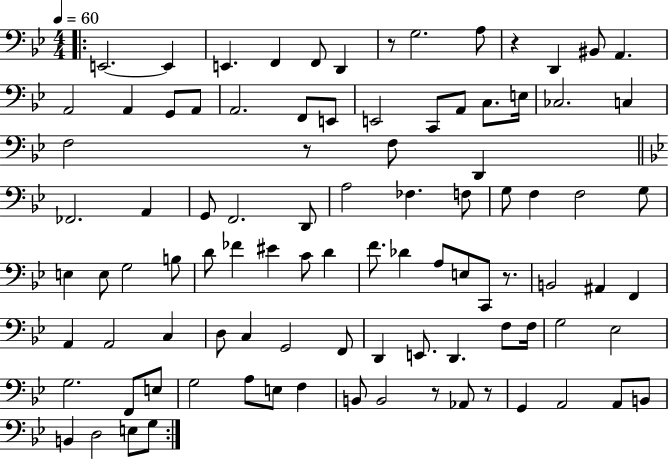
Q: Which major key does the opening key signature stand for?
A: Bb major